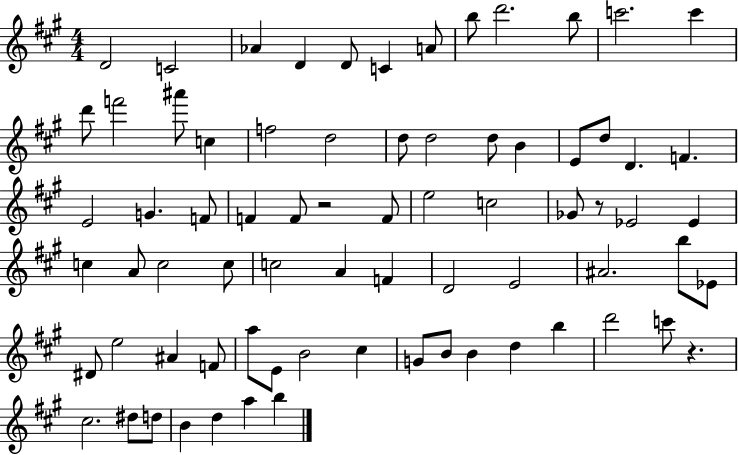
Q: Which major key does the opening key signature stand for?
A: A major